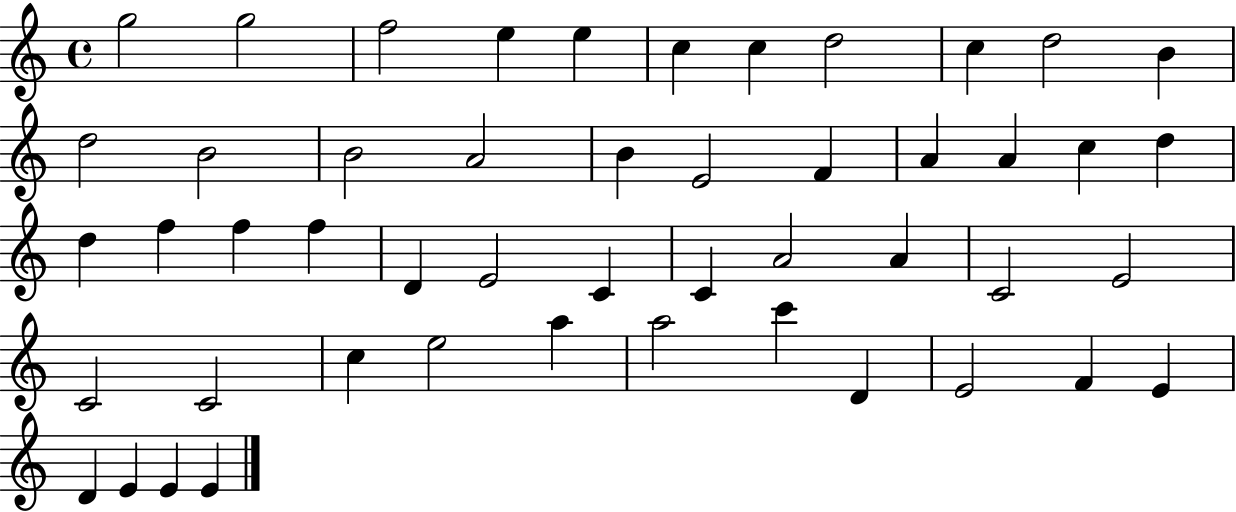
{
  \clef treble
  \time 4/4
  \defaultTimeSignature
  \key c \major
  g''2 g''2 | f''2 e''4 e''4 | c''4 c''4 d''2 | c''4 d''2 b'4 | \break d''2 b'2 | b'2 a'2 | b'4 e'2 f'4 | a'4 a'4 c''4 d''4 | \break d''4 f''4 f''4 f''4 | d'4 e'2 c'4 | c'4 a'2 a'4 | c'2 e'2 | \break c'2 c'2 | c''4 e''2 a''4 | a''2 c'''4 d'4 | e'2 f'4 e'4 | \break d'4 e'4 e'4 e'4 | \bar "|."
}